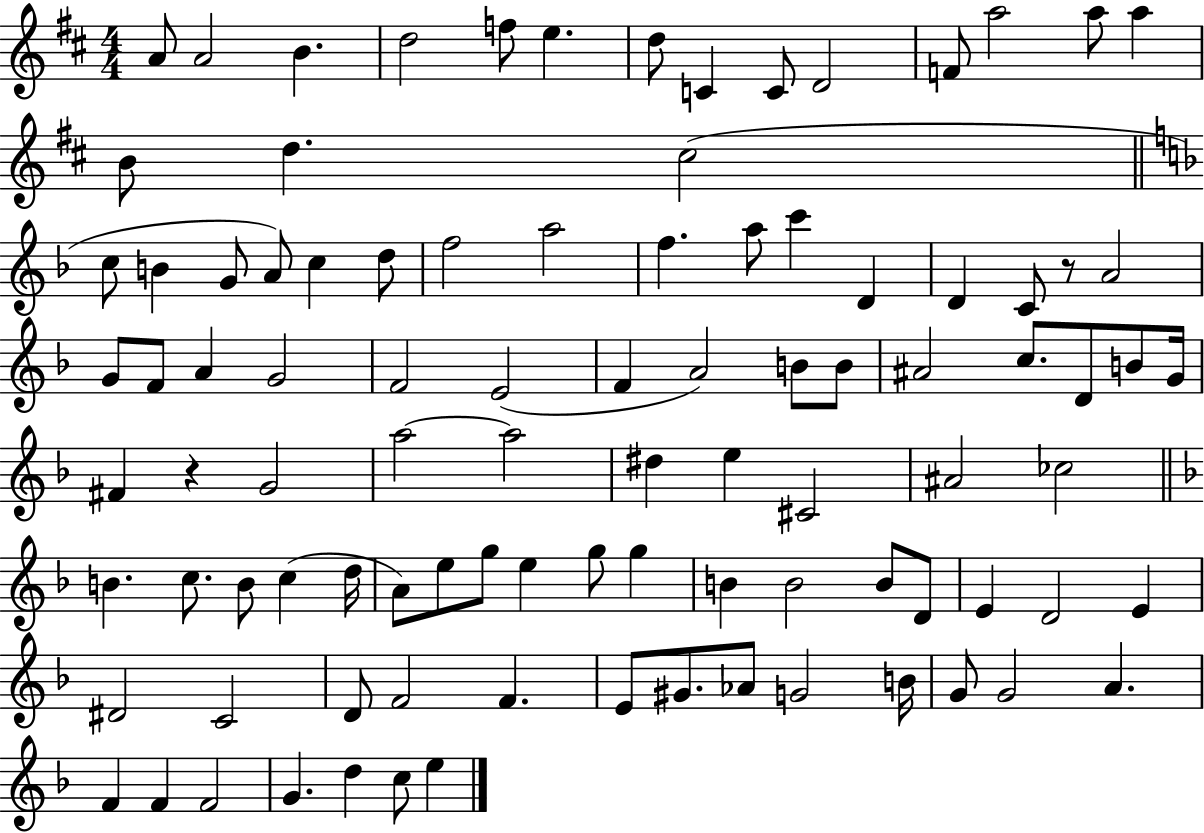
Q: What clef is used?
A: treble